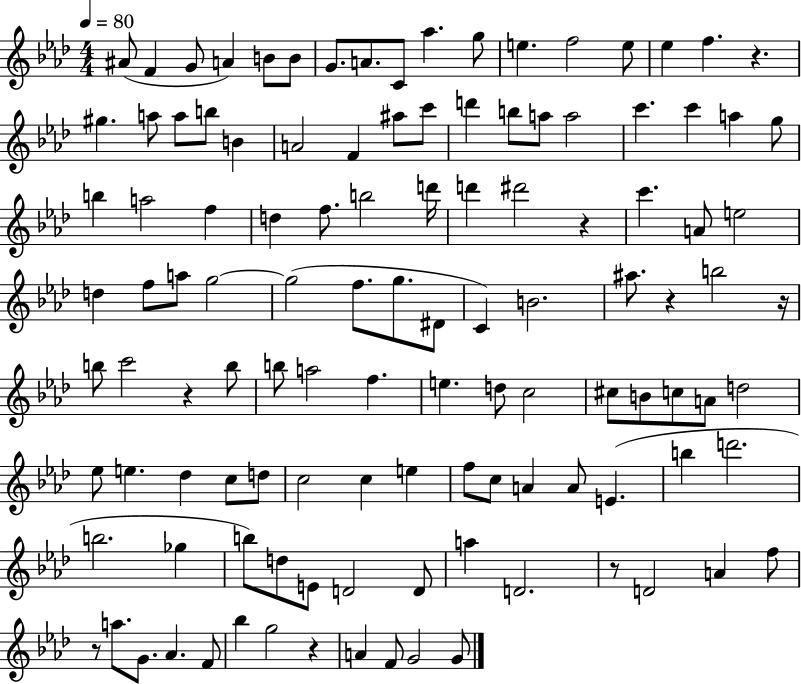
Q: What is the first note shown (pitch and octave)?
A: A#4